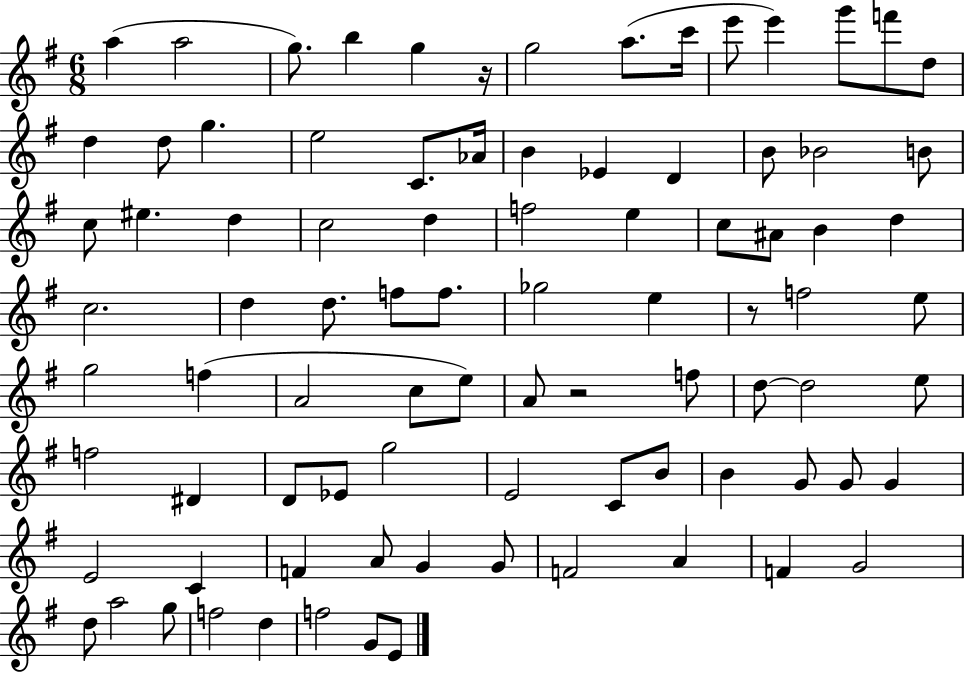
A5/q A5/h G5/e. B5/q G5/q R/s G5/h A5/e. C6/s E6/e E6/q G6/e F6/e D5/e D5/q D5/e G5/q. E5/h C4/e. Ab4/s B4/q Eb4/q D4/q B4/e Bb4/h B4/e C5/e E#5/q. D5/q C5/h D5/q F5/h E5/q C5/e A#4/e B4/q D5/q C5/h. D5/q D5/e. F5/e F5/e. Gb5/h E5/q R/e F5/h E5/e G5/h F5/q A4/h C5/e E5/e A4/e R/h F5/e D5/e D5/h E5/e F5/h D#4/q D4/e Eb4/e G5/h E4/h C4/e B4/e B4/q G4/e G4/e G4/q E4/h C4/q F4/q A4/e G4/q G4/e F4/h A4/q F4/q G4/h D5/e A5/h G5/e F5/h D5/q F5/h G4/e E4/e